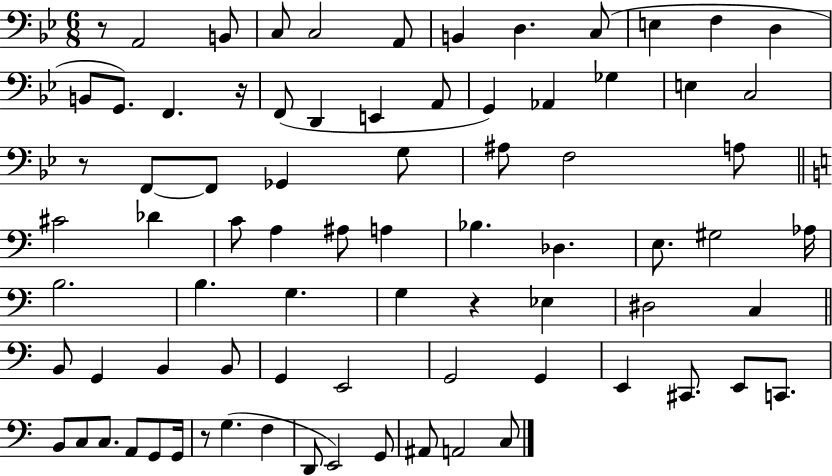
X:1
T:
M:6/8
L:1/8
K:Bb clef=bass
z A,,4 =B,, | C, C,4 A,, | =B,,2 D,3 (C, | =E,2 F,2 D,2 |
=B,, G,,3/2) F,,3 z/2 | (F,, D,,2 =E,,2 A,, | G,,2) _A,,2 _G,2 | =E,2 C,4 |
z F,,- F,, _G,,2 =G, | ^A, F,4 =A, ||
K:C clef=bass
^C4 _D2 | C A,2 ^A, =A,2 | _B,3 _D,3 | E,3/2 ^G,4 _A,/2 |
B,6 | B,3 G,3 | G,2 z2 _E,2 | ^D,4 C,2 ||
K:C clef=bass
B,, G,,2 B,,2 B,, | G,,2 E,,4 | G,,4 G,,2 | E,,2 ^C,,3/2 E,, =C,,3/2 |
B,, C, C,3/2 A,, G,, G,,/2 | z (G,3 F,2 | D,, E,,4) G,, | ^A,, =A,,4 C, |]